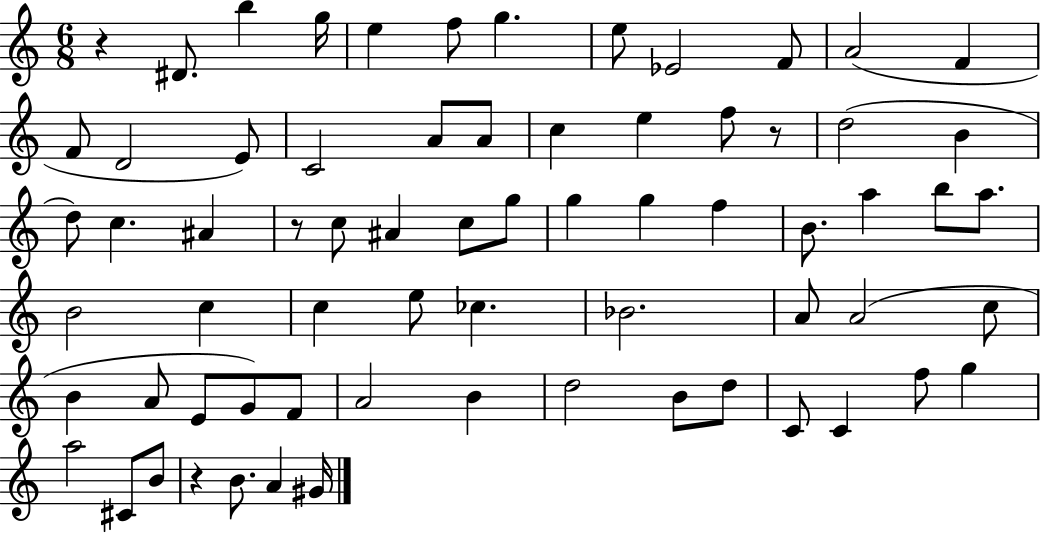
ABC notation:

X:1
T:
M:6/8
L:1/8
K:C
z2 ^D3/2 b2 g/2 | e2 f g3 | e _E4 F | (A4 F2 |
F D4 E) | C4 A A | c2 e2 f z | (d4 B2 |
d) c3 ^A2 | z c ^A2 c g | g2 g2 f2 | B3/2 a2 b a3/2 |
B4 c2 | c2 e _c3 | _B6 | A (A4 c |
B2 A E G) F | A4 B2 | d4 B d | C C2 f g2 |
a4 ^C B | z2 B3/2 A2 ^G/2 |]